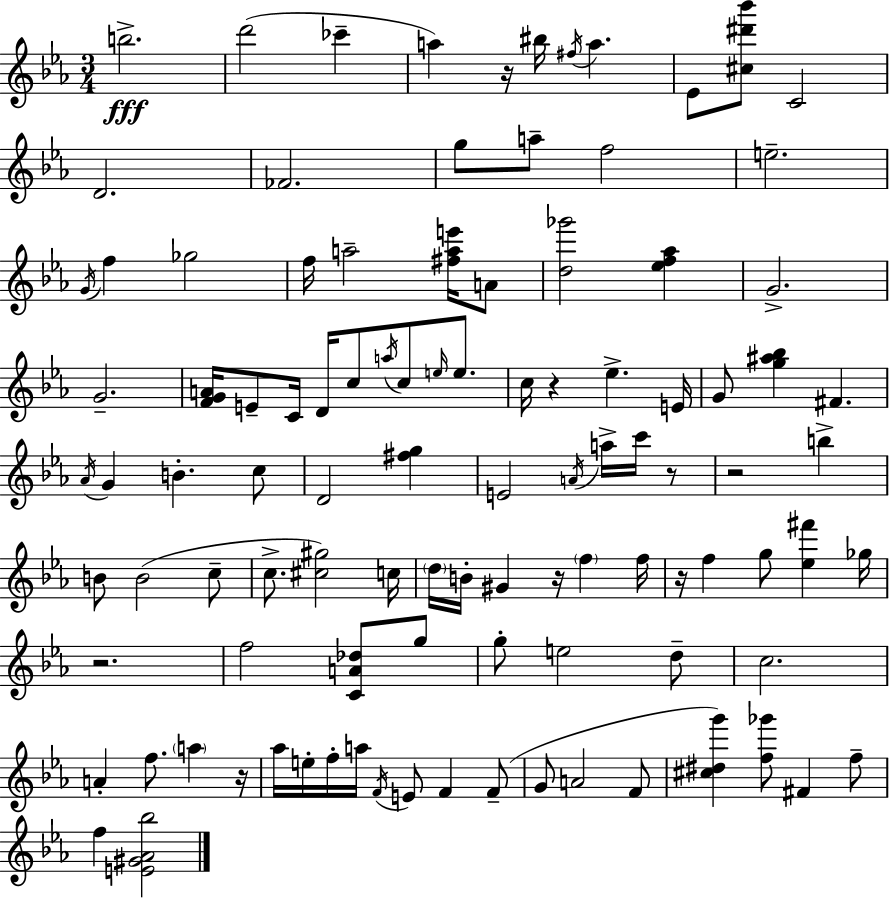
{
  \clef treble
  \numericTimeSignature
  \time 3/4
  \key ees \major
  b''2.->\fff | d'''2( ces'''4-- | a''4) r16 bis''16 \acciaccatura { fis''16 } a''4. | ees'8 <cis'' dis''' bes'''>8 c'2 | \break d'2. | fes'2. | g''8 a''8-- f''2 | e''2.-- | \break \acciaccatura { g'16 } f''4 ges''2 | f''16 a''2-- <fis'' a'' e'''>16 a'8 | <d'' ges'''>2 <ees'' f'' aes''>4 | g'2.-> | \break g'2.-- | <f' g' a'>16 e'8-- c'16 d'16 c''8 \acciaccatura { a''16 } c''8 \grace { e''16 } e''8. | c''16 r4 ees''4.-> e'16 | g'8 <g'' ais'' bes''>4 fis'4. | \break \acciaccatura { aes'16 } g'4 b'4.-. c''8 | d'2 <fis'' g''>4 | e'2 \acciaccatura { a'16 } a''16-> c'''16 r8 | r2 b''4-> | \break b'8 b'2( c''8-- | c''8.-> <cis'' gis''>2) c''16 | \parenthesize d''16 b'16-. gis'4 r16 \parenthesize f''4 f''16 | r16 f''4 g''8 <ees'' fis'''>4 ges''16 | \break r2. | f''2 <c' a' des''>8 g''8 | g''8-. e''2 d''8-- | c''2. | \break a'4-. f''8. \parenthesize a''4 r16 | aes''16 e''16-. f''16-. a''16 \acciaccatura { f'16 } e'8 f'4 f'8--( | g'8 a'2 f'8 | <cis'' dis'' g'''>4) <f'' ges'''>8 fis'4 f''8-- | \break f''4 <e' gis' aes' bes''>2 | \bar "|."
}